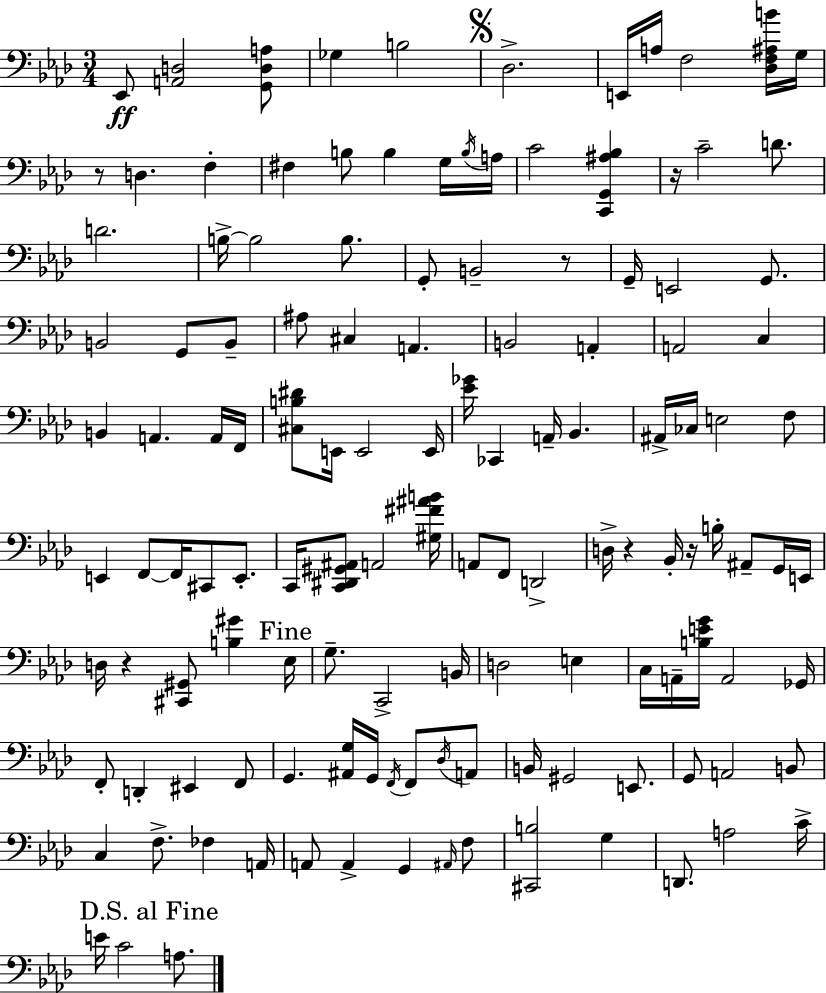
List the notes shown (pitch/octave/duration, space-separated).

Eb2/e [A2,D3]/h [G2,D3,A3]/e Gb3/q B3/h Db3/h. E2/s A3/s F3/h [Db3,F3,A#3,B4]/s G3/s R/e D3/q. F3/q F#3/q B3/e B3/q G3/s {B3/s} A3/s C4/h [C2,G2,A#3,Bb3]/q R/s C4/h D4/e. D4/h. B3/s B3/h B3/e. G2/e B2/h R/e G2/s E2/h G2/e. B2/h G2/e B2/e A#3/e C#3/q A2/q. B2/h A2/q A2/h C3/q B2/q A2/q. A2/s F2/s [C#3,B3,D#4]/e E2/s E2/h E2/s [Eb4,Gb4]/s Cb2/q A2/s Bb2/q. A#2/s Cb3/s E3/h F3/e E2/q F2/e F2/s C#2/e E2/e. C2/s [C2,D#2,G#2,A#2]/e A2/h [G#3,F#4,A#4,B4]/s A2/e F2/e D2/h D3/s R/q Bb2/s R/s B3/s A#2/e G2/s E2/s D3/s R/q [C#2,G#2]/e [B3,G#4]/q Eb3/s G3/e. C2/h B2/s D3/h E3/q C3/s A2/s [B3,E4,G4]/s A2/h Gb2/s F2/e D2/q E#2/q F2/e G2/q. [A#2,G3]/s G2/s {F2/s} F2/e {Db3/s} A2/e B2/s G#2/h E2/e. G2/e A2/h B2/e C3/q F3/e. Fb3/q A2/s A2/e A2/q G2/q {A#2/s} F3/e [C#2,B3]/h G3/q D2/e. A3/h C4/s E4/s C4/h A3/e.